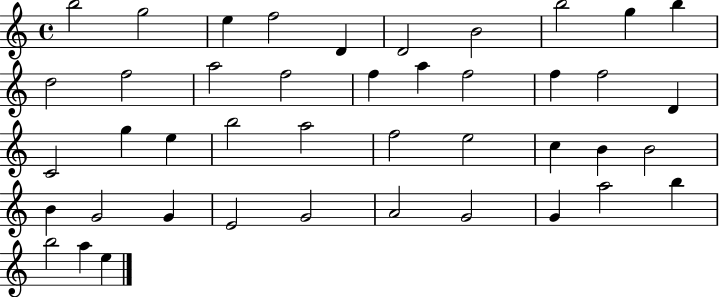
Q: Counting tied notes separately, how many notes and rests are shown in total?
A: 43